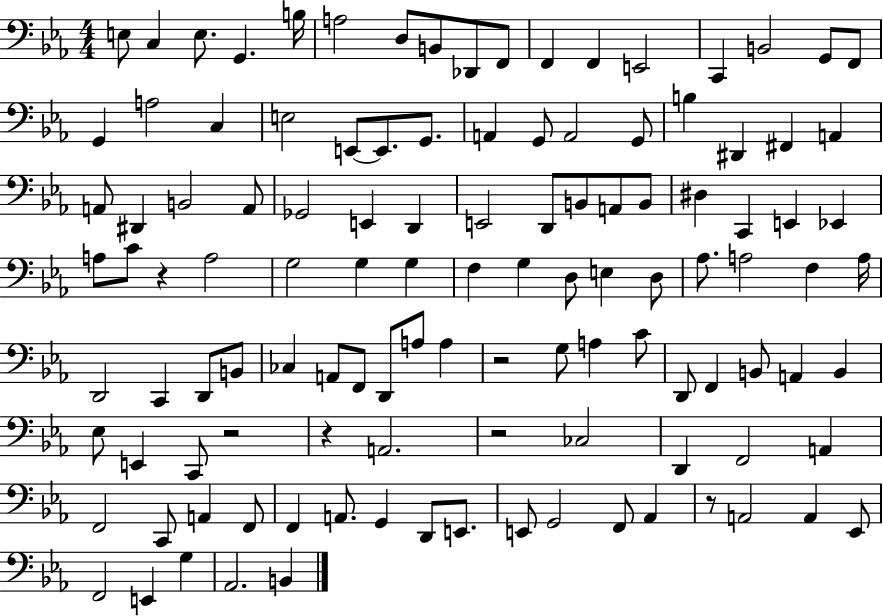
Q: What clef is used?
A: bass